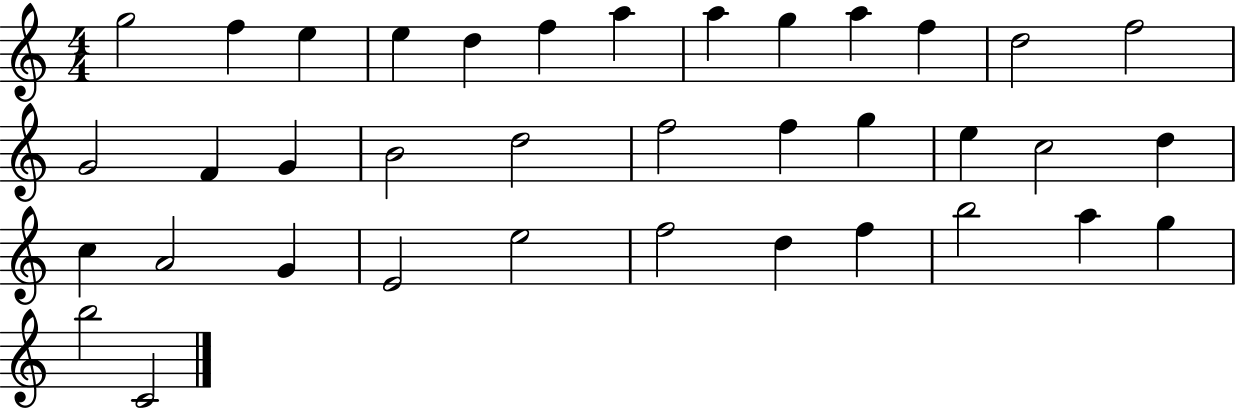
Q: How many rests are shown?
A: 0